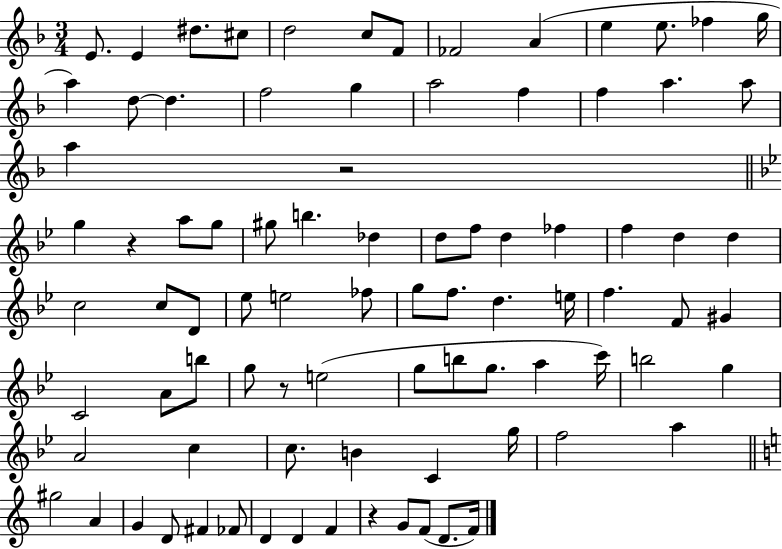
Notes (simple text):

E4/e. E4/q D#5/e. C#5/e D5/h C5/e F4/e Fb4/h A4/q E5/q E5/e. Fb5/q G5/s A5/q D5/e D5/q. F5/h G5/q A5/h F5/q F5/q A5/q. A5/e A5/q R/h G5/q R/q A5/e G5/e G#5/e B5/q. Db5/q D5/e F5/e D5/q Fb5/q F5/q D5/q D5/q C5/h C5/e D4/e Eb5/e E5/h Fb5/e G5/e F5/e. D5/q. E5/s F5/q. F4/e G#4/q C4/h A4/e B5/e G5/e R/e E5/h G5/e B5/e G5/e. A5/q C6/s B5/h G5/q A4/h C5/q C5/e. B4/q C4/q G5/s F5/h A5/q G#5/h A4/q G4/q D4/e F#4/q Fb4/e D4/q D4/q F4/q R/q G4/e F4/e D4/e. F4/s